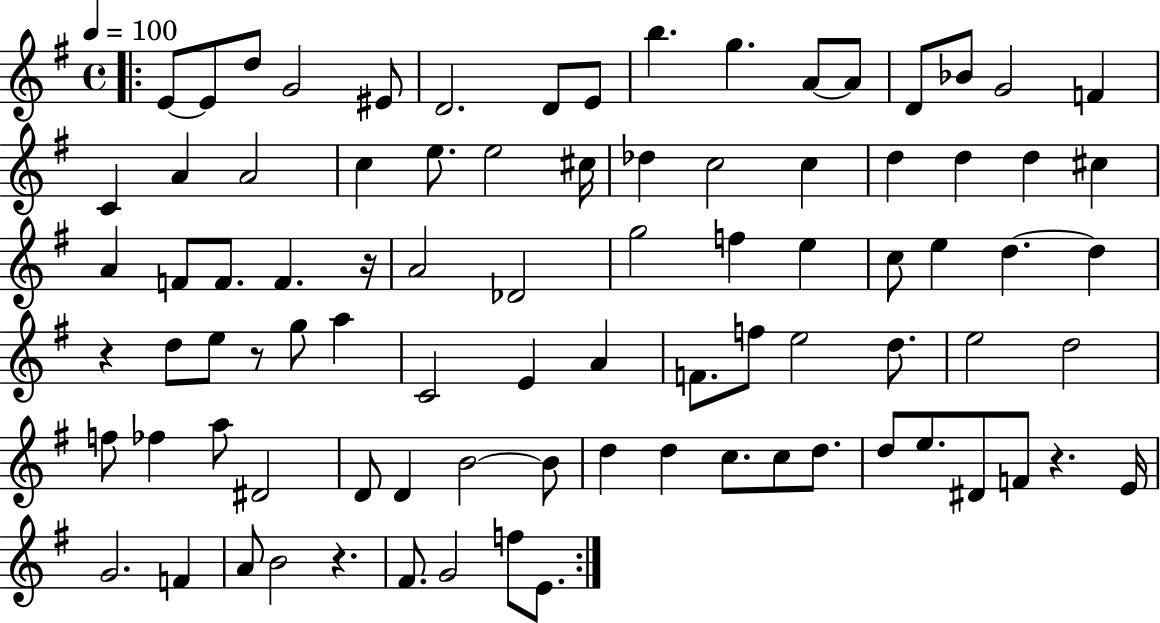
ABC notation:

X:1
T:
M:C
L:1/8
Q:1/4=100
K:G
|: E- E d G4 ^E | D6 D E | b3 g3 A- A | D _B G4 =F2 |
C2 A2 A4 | c2 e3/2 e4 ^c/2 | _d2 c4 c2 | d2 d2 d2 ^c2 |
A2 =F =F3/2 =F3 z/2 | A4 _D4 | g4 =f2 e2 | c e2 d3- d2 |
z2 d e z g a2 | C4 E2 A2 | =F3/2 =f e4 d3/2 | e4 d4 |
=f _f2 a ^D4 | D D2 B4- B | d2 d2 c3/2 c d3/2 | d e3/2 ^D =F z3 E/2 |
G6 =F2 | A B4 z3 | F3/2 G4 =f E3/2 :|